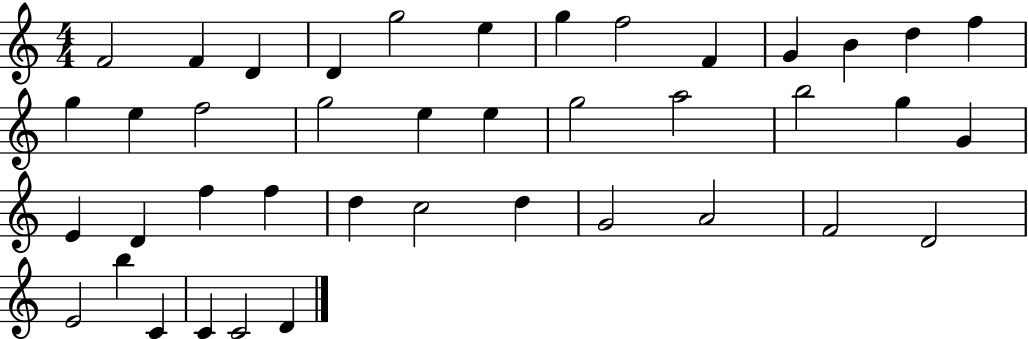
{
  \clef treble
  \numericTimeSignature
  \time 4/4
  \key c \major
  f'2 f'4 d'4 | d'4 g''2 e''4 | g''4 f''2 f'4 | g'4 b'4 d''4 f''4 | \break g''4 e''4 f''2 | g''2 e''4 e''4 | g''2 a''2 | b''2 g''4 g'4 | \break e'4 d'4 f''4 f''4 | d''4 c''2 d''4 | g'2 a'2 | f'2 d'2 | \break e'2 b''4 c'4 | c'4 c'2 d'4 | \bar "|."
}